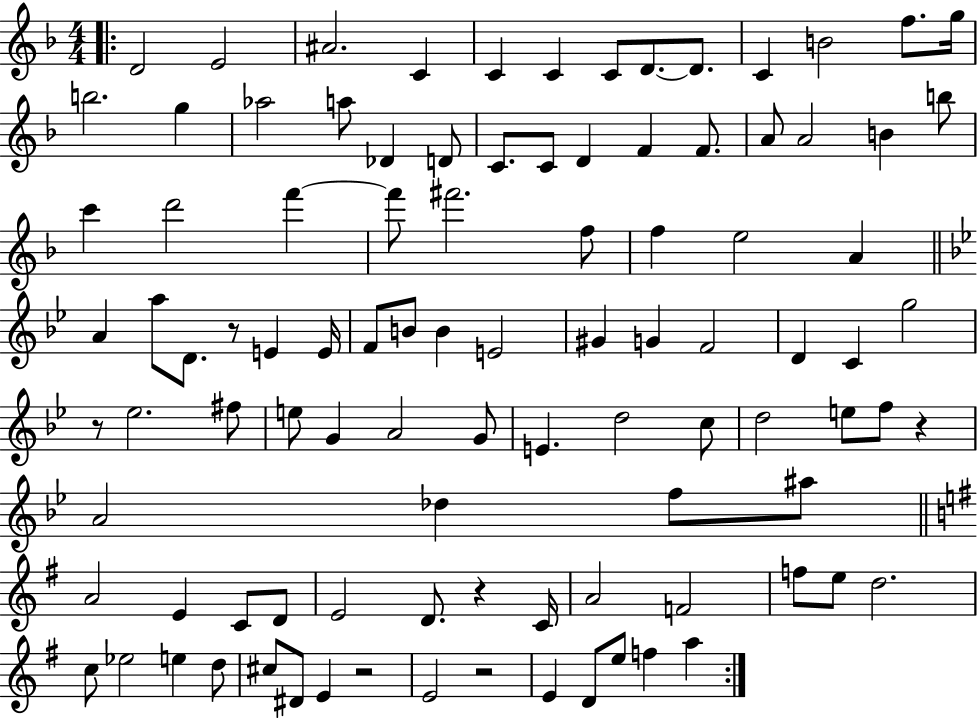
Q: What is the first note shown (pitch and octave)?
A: D4